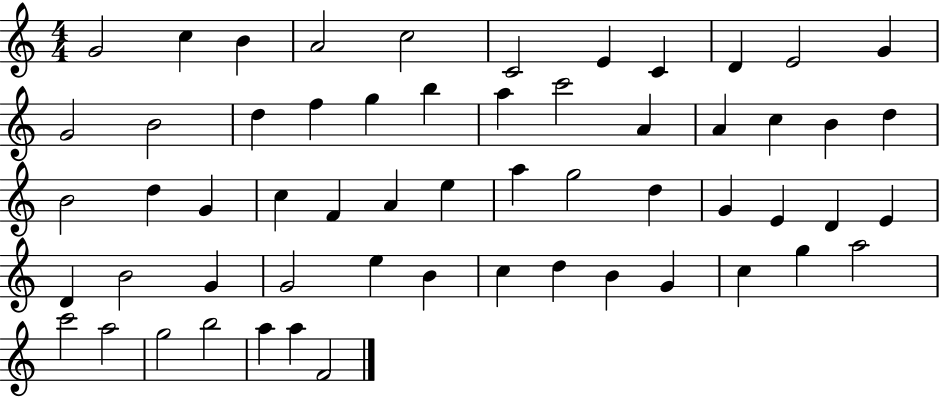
{
  \clef treble
  \numericTimeSignature
  \time 4/4
  \key c \major
  g'2 c''4 b'4 | a'2 c''2 | c'2 e'4 c'4 | d'4 e'2 g'4 | \break g'2 b'2 | d''4 f''4 g''4 b''4 | a''4 c'''2 a'4 | a'4 c''4 b'4 d''4 | \break b'2 d''4 g'4 | c''4 f'4 a'4 e''4 | a''4 g''2 d''4 | g'4 e'4 d'4 e'4 | \break d'4 b'2 g'4 | g'2 e''4 b'4 | c''4 d''4 b'4 g'4 | c''4 g''4 a''2 | \break c'''2 a''2 | g''2 b''2 | a''4 a''4 f'2 | \bar "|."
}